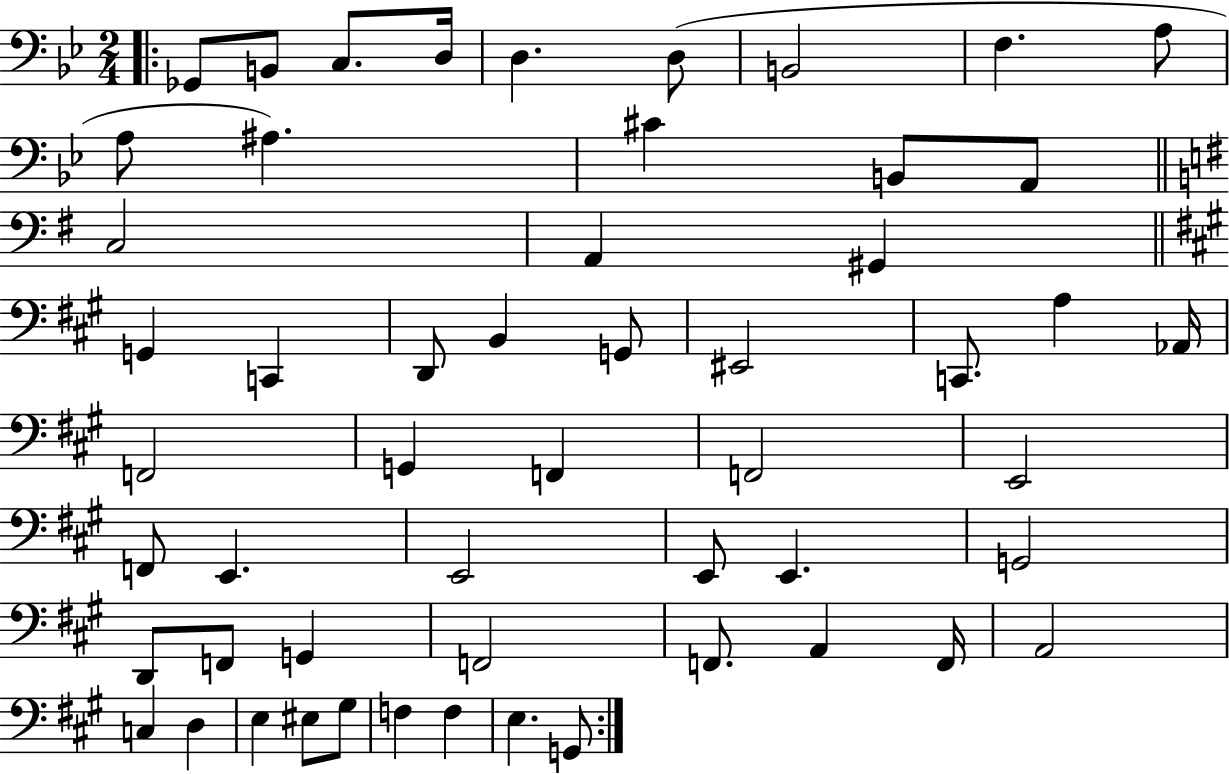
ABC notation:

X:1
T:
M:2/4
L:1/8
K:Bb clef=bass
|: _G,, =B,, C,3/2 D,/2 | D,3 (D, | =B,,4 | F,3 A, |
A, ^A,3) | ^C2 =B,, A,, ||
K:G clef=bass
C,4 | A,,2 ^G,,2 ||
K:A clef=bass
=G,,2 =C,,2 | D,, B,,2 =G,, | ^E,,4 | =C,,3/2 A,2 _A,,/2 |
=F,,4 | =G,,2 =F,,2 | =F,,4 | E,,4 |
=F,, E,,3 | E,,4 | E,, E,,3 | =G,,4 |
D,, =F,, =G,,2 | =F,,4 | =F,,3/2 A,,2 =F,,/2 | A,,4 |
=C,2 D,2 | E,2 ^E, G, | =F,2 =F,2 | E,3 =G,, :|